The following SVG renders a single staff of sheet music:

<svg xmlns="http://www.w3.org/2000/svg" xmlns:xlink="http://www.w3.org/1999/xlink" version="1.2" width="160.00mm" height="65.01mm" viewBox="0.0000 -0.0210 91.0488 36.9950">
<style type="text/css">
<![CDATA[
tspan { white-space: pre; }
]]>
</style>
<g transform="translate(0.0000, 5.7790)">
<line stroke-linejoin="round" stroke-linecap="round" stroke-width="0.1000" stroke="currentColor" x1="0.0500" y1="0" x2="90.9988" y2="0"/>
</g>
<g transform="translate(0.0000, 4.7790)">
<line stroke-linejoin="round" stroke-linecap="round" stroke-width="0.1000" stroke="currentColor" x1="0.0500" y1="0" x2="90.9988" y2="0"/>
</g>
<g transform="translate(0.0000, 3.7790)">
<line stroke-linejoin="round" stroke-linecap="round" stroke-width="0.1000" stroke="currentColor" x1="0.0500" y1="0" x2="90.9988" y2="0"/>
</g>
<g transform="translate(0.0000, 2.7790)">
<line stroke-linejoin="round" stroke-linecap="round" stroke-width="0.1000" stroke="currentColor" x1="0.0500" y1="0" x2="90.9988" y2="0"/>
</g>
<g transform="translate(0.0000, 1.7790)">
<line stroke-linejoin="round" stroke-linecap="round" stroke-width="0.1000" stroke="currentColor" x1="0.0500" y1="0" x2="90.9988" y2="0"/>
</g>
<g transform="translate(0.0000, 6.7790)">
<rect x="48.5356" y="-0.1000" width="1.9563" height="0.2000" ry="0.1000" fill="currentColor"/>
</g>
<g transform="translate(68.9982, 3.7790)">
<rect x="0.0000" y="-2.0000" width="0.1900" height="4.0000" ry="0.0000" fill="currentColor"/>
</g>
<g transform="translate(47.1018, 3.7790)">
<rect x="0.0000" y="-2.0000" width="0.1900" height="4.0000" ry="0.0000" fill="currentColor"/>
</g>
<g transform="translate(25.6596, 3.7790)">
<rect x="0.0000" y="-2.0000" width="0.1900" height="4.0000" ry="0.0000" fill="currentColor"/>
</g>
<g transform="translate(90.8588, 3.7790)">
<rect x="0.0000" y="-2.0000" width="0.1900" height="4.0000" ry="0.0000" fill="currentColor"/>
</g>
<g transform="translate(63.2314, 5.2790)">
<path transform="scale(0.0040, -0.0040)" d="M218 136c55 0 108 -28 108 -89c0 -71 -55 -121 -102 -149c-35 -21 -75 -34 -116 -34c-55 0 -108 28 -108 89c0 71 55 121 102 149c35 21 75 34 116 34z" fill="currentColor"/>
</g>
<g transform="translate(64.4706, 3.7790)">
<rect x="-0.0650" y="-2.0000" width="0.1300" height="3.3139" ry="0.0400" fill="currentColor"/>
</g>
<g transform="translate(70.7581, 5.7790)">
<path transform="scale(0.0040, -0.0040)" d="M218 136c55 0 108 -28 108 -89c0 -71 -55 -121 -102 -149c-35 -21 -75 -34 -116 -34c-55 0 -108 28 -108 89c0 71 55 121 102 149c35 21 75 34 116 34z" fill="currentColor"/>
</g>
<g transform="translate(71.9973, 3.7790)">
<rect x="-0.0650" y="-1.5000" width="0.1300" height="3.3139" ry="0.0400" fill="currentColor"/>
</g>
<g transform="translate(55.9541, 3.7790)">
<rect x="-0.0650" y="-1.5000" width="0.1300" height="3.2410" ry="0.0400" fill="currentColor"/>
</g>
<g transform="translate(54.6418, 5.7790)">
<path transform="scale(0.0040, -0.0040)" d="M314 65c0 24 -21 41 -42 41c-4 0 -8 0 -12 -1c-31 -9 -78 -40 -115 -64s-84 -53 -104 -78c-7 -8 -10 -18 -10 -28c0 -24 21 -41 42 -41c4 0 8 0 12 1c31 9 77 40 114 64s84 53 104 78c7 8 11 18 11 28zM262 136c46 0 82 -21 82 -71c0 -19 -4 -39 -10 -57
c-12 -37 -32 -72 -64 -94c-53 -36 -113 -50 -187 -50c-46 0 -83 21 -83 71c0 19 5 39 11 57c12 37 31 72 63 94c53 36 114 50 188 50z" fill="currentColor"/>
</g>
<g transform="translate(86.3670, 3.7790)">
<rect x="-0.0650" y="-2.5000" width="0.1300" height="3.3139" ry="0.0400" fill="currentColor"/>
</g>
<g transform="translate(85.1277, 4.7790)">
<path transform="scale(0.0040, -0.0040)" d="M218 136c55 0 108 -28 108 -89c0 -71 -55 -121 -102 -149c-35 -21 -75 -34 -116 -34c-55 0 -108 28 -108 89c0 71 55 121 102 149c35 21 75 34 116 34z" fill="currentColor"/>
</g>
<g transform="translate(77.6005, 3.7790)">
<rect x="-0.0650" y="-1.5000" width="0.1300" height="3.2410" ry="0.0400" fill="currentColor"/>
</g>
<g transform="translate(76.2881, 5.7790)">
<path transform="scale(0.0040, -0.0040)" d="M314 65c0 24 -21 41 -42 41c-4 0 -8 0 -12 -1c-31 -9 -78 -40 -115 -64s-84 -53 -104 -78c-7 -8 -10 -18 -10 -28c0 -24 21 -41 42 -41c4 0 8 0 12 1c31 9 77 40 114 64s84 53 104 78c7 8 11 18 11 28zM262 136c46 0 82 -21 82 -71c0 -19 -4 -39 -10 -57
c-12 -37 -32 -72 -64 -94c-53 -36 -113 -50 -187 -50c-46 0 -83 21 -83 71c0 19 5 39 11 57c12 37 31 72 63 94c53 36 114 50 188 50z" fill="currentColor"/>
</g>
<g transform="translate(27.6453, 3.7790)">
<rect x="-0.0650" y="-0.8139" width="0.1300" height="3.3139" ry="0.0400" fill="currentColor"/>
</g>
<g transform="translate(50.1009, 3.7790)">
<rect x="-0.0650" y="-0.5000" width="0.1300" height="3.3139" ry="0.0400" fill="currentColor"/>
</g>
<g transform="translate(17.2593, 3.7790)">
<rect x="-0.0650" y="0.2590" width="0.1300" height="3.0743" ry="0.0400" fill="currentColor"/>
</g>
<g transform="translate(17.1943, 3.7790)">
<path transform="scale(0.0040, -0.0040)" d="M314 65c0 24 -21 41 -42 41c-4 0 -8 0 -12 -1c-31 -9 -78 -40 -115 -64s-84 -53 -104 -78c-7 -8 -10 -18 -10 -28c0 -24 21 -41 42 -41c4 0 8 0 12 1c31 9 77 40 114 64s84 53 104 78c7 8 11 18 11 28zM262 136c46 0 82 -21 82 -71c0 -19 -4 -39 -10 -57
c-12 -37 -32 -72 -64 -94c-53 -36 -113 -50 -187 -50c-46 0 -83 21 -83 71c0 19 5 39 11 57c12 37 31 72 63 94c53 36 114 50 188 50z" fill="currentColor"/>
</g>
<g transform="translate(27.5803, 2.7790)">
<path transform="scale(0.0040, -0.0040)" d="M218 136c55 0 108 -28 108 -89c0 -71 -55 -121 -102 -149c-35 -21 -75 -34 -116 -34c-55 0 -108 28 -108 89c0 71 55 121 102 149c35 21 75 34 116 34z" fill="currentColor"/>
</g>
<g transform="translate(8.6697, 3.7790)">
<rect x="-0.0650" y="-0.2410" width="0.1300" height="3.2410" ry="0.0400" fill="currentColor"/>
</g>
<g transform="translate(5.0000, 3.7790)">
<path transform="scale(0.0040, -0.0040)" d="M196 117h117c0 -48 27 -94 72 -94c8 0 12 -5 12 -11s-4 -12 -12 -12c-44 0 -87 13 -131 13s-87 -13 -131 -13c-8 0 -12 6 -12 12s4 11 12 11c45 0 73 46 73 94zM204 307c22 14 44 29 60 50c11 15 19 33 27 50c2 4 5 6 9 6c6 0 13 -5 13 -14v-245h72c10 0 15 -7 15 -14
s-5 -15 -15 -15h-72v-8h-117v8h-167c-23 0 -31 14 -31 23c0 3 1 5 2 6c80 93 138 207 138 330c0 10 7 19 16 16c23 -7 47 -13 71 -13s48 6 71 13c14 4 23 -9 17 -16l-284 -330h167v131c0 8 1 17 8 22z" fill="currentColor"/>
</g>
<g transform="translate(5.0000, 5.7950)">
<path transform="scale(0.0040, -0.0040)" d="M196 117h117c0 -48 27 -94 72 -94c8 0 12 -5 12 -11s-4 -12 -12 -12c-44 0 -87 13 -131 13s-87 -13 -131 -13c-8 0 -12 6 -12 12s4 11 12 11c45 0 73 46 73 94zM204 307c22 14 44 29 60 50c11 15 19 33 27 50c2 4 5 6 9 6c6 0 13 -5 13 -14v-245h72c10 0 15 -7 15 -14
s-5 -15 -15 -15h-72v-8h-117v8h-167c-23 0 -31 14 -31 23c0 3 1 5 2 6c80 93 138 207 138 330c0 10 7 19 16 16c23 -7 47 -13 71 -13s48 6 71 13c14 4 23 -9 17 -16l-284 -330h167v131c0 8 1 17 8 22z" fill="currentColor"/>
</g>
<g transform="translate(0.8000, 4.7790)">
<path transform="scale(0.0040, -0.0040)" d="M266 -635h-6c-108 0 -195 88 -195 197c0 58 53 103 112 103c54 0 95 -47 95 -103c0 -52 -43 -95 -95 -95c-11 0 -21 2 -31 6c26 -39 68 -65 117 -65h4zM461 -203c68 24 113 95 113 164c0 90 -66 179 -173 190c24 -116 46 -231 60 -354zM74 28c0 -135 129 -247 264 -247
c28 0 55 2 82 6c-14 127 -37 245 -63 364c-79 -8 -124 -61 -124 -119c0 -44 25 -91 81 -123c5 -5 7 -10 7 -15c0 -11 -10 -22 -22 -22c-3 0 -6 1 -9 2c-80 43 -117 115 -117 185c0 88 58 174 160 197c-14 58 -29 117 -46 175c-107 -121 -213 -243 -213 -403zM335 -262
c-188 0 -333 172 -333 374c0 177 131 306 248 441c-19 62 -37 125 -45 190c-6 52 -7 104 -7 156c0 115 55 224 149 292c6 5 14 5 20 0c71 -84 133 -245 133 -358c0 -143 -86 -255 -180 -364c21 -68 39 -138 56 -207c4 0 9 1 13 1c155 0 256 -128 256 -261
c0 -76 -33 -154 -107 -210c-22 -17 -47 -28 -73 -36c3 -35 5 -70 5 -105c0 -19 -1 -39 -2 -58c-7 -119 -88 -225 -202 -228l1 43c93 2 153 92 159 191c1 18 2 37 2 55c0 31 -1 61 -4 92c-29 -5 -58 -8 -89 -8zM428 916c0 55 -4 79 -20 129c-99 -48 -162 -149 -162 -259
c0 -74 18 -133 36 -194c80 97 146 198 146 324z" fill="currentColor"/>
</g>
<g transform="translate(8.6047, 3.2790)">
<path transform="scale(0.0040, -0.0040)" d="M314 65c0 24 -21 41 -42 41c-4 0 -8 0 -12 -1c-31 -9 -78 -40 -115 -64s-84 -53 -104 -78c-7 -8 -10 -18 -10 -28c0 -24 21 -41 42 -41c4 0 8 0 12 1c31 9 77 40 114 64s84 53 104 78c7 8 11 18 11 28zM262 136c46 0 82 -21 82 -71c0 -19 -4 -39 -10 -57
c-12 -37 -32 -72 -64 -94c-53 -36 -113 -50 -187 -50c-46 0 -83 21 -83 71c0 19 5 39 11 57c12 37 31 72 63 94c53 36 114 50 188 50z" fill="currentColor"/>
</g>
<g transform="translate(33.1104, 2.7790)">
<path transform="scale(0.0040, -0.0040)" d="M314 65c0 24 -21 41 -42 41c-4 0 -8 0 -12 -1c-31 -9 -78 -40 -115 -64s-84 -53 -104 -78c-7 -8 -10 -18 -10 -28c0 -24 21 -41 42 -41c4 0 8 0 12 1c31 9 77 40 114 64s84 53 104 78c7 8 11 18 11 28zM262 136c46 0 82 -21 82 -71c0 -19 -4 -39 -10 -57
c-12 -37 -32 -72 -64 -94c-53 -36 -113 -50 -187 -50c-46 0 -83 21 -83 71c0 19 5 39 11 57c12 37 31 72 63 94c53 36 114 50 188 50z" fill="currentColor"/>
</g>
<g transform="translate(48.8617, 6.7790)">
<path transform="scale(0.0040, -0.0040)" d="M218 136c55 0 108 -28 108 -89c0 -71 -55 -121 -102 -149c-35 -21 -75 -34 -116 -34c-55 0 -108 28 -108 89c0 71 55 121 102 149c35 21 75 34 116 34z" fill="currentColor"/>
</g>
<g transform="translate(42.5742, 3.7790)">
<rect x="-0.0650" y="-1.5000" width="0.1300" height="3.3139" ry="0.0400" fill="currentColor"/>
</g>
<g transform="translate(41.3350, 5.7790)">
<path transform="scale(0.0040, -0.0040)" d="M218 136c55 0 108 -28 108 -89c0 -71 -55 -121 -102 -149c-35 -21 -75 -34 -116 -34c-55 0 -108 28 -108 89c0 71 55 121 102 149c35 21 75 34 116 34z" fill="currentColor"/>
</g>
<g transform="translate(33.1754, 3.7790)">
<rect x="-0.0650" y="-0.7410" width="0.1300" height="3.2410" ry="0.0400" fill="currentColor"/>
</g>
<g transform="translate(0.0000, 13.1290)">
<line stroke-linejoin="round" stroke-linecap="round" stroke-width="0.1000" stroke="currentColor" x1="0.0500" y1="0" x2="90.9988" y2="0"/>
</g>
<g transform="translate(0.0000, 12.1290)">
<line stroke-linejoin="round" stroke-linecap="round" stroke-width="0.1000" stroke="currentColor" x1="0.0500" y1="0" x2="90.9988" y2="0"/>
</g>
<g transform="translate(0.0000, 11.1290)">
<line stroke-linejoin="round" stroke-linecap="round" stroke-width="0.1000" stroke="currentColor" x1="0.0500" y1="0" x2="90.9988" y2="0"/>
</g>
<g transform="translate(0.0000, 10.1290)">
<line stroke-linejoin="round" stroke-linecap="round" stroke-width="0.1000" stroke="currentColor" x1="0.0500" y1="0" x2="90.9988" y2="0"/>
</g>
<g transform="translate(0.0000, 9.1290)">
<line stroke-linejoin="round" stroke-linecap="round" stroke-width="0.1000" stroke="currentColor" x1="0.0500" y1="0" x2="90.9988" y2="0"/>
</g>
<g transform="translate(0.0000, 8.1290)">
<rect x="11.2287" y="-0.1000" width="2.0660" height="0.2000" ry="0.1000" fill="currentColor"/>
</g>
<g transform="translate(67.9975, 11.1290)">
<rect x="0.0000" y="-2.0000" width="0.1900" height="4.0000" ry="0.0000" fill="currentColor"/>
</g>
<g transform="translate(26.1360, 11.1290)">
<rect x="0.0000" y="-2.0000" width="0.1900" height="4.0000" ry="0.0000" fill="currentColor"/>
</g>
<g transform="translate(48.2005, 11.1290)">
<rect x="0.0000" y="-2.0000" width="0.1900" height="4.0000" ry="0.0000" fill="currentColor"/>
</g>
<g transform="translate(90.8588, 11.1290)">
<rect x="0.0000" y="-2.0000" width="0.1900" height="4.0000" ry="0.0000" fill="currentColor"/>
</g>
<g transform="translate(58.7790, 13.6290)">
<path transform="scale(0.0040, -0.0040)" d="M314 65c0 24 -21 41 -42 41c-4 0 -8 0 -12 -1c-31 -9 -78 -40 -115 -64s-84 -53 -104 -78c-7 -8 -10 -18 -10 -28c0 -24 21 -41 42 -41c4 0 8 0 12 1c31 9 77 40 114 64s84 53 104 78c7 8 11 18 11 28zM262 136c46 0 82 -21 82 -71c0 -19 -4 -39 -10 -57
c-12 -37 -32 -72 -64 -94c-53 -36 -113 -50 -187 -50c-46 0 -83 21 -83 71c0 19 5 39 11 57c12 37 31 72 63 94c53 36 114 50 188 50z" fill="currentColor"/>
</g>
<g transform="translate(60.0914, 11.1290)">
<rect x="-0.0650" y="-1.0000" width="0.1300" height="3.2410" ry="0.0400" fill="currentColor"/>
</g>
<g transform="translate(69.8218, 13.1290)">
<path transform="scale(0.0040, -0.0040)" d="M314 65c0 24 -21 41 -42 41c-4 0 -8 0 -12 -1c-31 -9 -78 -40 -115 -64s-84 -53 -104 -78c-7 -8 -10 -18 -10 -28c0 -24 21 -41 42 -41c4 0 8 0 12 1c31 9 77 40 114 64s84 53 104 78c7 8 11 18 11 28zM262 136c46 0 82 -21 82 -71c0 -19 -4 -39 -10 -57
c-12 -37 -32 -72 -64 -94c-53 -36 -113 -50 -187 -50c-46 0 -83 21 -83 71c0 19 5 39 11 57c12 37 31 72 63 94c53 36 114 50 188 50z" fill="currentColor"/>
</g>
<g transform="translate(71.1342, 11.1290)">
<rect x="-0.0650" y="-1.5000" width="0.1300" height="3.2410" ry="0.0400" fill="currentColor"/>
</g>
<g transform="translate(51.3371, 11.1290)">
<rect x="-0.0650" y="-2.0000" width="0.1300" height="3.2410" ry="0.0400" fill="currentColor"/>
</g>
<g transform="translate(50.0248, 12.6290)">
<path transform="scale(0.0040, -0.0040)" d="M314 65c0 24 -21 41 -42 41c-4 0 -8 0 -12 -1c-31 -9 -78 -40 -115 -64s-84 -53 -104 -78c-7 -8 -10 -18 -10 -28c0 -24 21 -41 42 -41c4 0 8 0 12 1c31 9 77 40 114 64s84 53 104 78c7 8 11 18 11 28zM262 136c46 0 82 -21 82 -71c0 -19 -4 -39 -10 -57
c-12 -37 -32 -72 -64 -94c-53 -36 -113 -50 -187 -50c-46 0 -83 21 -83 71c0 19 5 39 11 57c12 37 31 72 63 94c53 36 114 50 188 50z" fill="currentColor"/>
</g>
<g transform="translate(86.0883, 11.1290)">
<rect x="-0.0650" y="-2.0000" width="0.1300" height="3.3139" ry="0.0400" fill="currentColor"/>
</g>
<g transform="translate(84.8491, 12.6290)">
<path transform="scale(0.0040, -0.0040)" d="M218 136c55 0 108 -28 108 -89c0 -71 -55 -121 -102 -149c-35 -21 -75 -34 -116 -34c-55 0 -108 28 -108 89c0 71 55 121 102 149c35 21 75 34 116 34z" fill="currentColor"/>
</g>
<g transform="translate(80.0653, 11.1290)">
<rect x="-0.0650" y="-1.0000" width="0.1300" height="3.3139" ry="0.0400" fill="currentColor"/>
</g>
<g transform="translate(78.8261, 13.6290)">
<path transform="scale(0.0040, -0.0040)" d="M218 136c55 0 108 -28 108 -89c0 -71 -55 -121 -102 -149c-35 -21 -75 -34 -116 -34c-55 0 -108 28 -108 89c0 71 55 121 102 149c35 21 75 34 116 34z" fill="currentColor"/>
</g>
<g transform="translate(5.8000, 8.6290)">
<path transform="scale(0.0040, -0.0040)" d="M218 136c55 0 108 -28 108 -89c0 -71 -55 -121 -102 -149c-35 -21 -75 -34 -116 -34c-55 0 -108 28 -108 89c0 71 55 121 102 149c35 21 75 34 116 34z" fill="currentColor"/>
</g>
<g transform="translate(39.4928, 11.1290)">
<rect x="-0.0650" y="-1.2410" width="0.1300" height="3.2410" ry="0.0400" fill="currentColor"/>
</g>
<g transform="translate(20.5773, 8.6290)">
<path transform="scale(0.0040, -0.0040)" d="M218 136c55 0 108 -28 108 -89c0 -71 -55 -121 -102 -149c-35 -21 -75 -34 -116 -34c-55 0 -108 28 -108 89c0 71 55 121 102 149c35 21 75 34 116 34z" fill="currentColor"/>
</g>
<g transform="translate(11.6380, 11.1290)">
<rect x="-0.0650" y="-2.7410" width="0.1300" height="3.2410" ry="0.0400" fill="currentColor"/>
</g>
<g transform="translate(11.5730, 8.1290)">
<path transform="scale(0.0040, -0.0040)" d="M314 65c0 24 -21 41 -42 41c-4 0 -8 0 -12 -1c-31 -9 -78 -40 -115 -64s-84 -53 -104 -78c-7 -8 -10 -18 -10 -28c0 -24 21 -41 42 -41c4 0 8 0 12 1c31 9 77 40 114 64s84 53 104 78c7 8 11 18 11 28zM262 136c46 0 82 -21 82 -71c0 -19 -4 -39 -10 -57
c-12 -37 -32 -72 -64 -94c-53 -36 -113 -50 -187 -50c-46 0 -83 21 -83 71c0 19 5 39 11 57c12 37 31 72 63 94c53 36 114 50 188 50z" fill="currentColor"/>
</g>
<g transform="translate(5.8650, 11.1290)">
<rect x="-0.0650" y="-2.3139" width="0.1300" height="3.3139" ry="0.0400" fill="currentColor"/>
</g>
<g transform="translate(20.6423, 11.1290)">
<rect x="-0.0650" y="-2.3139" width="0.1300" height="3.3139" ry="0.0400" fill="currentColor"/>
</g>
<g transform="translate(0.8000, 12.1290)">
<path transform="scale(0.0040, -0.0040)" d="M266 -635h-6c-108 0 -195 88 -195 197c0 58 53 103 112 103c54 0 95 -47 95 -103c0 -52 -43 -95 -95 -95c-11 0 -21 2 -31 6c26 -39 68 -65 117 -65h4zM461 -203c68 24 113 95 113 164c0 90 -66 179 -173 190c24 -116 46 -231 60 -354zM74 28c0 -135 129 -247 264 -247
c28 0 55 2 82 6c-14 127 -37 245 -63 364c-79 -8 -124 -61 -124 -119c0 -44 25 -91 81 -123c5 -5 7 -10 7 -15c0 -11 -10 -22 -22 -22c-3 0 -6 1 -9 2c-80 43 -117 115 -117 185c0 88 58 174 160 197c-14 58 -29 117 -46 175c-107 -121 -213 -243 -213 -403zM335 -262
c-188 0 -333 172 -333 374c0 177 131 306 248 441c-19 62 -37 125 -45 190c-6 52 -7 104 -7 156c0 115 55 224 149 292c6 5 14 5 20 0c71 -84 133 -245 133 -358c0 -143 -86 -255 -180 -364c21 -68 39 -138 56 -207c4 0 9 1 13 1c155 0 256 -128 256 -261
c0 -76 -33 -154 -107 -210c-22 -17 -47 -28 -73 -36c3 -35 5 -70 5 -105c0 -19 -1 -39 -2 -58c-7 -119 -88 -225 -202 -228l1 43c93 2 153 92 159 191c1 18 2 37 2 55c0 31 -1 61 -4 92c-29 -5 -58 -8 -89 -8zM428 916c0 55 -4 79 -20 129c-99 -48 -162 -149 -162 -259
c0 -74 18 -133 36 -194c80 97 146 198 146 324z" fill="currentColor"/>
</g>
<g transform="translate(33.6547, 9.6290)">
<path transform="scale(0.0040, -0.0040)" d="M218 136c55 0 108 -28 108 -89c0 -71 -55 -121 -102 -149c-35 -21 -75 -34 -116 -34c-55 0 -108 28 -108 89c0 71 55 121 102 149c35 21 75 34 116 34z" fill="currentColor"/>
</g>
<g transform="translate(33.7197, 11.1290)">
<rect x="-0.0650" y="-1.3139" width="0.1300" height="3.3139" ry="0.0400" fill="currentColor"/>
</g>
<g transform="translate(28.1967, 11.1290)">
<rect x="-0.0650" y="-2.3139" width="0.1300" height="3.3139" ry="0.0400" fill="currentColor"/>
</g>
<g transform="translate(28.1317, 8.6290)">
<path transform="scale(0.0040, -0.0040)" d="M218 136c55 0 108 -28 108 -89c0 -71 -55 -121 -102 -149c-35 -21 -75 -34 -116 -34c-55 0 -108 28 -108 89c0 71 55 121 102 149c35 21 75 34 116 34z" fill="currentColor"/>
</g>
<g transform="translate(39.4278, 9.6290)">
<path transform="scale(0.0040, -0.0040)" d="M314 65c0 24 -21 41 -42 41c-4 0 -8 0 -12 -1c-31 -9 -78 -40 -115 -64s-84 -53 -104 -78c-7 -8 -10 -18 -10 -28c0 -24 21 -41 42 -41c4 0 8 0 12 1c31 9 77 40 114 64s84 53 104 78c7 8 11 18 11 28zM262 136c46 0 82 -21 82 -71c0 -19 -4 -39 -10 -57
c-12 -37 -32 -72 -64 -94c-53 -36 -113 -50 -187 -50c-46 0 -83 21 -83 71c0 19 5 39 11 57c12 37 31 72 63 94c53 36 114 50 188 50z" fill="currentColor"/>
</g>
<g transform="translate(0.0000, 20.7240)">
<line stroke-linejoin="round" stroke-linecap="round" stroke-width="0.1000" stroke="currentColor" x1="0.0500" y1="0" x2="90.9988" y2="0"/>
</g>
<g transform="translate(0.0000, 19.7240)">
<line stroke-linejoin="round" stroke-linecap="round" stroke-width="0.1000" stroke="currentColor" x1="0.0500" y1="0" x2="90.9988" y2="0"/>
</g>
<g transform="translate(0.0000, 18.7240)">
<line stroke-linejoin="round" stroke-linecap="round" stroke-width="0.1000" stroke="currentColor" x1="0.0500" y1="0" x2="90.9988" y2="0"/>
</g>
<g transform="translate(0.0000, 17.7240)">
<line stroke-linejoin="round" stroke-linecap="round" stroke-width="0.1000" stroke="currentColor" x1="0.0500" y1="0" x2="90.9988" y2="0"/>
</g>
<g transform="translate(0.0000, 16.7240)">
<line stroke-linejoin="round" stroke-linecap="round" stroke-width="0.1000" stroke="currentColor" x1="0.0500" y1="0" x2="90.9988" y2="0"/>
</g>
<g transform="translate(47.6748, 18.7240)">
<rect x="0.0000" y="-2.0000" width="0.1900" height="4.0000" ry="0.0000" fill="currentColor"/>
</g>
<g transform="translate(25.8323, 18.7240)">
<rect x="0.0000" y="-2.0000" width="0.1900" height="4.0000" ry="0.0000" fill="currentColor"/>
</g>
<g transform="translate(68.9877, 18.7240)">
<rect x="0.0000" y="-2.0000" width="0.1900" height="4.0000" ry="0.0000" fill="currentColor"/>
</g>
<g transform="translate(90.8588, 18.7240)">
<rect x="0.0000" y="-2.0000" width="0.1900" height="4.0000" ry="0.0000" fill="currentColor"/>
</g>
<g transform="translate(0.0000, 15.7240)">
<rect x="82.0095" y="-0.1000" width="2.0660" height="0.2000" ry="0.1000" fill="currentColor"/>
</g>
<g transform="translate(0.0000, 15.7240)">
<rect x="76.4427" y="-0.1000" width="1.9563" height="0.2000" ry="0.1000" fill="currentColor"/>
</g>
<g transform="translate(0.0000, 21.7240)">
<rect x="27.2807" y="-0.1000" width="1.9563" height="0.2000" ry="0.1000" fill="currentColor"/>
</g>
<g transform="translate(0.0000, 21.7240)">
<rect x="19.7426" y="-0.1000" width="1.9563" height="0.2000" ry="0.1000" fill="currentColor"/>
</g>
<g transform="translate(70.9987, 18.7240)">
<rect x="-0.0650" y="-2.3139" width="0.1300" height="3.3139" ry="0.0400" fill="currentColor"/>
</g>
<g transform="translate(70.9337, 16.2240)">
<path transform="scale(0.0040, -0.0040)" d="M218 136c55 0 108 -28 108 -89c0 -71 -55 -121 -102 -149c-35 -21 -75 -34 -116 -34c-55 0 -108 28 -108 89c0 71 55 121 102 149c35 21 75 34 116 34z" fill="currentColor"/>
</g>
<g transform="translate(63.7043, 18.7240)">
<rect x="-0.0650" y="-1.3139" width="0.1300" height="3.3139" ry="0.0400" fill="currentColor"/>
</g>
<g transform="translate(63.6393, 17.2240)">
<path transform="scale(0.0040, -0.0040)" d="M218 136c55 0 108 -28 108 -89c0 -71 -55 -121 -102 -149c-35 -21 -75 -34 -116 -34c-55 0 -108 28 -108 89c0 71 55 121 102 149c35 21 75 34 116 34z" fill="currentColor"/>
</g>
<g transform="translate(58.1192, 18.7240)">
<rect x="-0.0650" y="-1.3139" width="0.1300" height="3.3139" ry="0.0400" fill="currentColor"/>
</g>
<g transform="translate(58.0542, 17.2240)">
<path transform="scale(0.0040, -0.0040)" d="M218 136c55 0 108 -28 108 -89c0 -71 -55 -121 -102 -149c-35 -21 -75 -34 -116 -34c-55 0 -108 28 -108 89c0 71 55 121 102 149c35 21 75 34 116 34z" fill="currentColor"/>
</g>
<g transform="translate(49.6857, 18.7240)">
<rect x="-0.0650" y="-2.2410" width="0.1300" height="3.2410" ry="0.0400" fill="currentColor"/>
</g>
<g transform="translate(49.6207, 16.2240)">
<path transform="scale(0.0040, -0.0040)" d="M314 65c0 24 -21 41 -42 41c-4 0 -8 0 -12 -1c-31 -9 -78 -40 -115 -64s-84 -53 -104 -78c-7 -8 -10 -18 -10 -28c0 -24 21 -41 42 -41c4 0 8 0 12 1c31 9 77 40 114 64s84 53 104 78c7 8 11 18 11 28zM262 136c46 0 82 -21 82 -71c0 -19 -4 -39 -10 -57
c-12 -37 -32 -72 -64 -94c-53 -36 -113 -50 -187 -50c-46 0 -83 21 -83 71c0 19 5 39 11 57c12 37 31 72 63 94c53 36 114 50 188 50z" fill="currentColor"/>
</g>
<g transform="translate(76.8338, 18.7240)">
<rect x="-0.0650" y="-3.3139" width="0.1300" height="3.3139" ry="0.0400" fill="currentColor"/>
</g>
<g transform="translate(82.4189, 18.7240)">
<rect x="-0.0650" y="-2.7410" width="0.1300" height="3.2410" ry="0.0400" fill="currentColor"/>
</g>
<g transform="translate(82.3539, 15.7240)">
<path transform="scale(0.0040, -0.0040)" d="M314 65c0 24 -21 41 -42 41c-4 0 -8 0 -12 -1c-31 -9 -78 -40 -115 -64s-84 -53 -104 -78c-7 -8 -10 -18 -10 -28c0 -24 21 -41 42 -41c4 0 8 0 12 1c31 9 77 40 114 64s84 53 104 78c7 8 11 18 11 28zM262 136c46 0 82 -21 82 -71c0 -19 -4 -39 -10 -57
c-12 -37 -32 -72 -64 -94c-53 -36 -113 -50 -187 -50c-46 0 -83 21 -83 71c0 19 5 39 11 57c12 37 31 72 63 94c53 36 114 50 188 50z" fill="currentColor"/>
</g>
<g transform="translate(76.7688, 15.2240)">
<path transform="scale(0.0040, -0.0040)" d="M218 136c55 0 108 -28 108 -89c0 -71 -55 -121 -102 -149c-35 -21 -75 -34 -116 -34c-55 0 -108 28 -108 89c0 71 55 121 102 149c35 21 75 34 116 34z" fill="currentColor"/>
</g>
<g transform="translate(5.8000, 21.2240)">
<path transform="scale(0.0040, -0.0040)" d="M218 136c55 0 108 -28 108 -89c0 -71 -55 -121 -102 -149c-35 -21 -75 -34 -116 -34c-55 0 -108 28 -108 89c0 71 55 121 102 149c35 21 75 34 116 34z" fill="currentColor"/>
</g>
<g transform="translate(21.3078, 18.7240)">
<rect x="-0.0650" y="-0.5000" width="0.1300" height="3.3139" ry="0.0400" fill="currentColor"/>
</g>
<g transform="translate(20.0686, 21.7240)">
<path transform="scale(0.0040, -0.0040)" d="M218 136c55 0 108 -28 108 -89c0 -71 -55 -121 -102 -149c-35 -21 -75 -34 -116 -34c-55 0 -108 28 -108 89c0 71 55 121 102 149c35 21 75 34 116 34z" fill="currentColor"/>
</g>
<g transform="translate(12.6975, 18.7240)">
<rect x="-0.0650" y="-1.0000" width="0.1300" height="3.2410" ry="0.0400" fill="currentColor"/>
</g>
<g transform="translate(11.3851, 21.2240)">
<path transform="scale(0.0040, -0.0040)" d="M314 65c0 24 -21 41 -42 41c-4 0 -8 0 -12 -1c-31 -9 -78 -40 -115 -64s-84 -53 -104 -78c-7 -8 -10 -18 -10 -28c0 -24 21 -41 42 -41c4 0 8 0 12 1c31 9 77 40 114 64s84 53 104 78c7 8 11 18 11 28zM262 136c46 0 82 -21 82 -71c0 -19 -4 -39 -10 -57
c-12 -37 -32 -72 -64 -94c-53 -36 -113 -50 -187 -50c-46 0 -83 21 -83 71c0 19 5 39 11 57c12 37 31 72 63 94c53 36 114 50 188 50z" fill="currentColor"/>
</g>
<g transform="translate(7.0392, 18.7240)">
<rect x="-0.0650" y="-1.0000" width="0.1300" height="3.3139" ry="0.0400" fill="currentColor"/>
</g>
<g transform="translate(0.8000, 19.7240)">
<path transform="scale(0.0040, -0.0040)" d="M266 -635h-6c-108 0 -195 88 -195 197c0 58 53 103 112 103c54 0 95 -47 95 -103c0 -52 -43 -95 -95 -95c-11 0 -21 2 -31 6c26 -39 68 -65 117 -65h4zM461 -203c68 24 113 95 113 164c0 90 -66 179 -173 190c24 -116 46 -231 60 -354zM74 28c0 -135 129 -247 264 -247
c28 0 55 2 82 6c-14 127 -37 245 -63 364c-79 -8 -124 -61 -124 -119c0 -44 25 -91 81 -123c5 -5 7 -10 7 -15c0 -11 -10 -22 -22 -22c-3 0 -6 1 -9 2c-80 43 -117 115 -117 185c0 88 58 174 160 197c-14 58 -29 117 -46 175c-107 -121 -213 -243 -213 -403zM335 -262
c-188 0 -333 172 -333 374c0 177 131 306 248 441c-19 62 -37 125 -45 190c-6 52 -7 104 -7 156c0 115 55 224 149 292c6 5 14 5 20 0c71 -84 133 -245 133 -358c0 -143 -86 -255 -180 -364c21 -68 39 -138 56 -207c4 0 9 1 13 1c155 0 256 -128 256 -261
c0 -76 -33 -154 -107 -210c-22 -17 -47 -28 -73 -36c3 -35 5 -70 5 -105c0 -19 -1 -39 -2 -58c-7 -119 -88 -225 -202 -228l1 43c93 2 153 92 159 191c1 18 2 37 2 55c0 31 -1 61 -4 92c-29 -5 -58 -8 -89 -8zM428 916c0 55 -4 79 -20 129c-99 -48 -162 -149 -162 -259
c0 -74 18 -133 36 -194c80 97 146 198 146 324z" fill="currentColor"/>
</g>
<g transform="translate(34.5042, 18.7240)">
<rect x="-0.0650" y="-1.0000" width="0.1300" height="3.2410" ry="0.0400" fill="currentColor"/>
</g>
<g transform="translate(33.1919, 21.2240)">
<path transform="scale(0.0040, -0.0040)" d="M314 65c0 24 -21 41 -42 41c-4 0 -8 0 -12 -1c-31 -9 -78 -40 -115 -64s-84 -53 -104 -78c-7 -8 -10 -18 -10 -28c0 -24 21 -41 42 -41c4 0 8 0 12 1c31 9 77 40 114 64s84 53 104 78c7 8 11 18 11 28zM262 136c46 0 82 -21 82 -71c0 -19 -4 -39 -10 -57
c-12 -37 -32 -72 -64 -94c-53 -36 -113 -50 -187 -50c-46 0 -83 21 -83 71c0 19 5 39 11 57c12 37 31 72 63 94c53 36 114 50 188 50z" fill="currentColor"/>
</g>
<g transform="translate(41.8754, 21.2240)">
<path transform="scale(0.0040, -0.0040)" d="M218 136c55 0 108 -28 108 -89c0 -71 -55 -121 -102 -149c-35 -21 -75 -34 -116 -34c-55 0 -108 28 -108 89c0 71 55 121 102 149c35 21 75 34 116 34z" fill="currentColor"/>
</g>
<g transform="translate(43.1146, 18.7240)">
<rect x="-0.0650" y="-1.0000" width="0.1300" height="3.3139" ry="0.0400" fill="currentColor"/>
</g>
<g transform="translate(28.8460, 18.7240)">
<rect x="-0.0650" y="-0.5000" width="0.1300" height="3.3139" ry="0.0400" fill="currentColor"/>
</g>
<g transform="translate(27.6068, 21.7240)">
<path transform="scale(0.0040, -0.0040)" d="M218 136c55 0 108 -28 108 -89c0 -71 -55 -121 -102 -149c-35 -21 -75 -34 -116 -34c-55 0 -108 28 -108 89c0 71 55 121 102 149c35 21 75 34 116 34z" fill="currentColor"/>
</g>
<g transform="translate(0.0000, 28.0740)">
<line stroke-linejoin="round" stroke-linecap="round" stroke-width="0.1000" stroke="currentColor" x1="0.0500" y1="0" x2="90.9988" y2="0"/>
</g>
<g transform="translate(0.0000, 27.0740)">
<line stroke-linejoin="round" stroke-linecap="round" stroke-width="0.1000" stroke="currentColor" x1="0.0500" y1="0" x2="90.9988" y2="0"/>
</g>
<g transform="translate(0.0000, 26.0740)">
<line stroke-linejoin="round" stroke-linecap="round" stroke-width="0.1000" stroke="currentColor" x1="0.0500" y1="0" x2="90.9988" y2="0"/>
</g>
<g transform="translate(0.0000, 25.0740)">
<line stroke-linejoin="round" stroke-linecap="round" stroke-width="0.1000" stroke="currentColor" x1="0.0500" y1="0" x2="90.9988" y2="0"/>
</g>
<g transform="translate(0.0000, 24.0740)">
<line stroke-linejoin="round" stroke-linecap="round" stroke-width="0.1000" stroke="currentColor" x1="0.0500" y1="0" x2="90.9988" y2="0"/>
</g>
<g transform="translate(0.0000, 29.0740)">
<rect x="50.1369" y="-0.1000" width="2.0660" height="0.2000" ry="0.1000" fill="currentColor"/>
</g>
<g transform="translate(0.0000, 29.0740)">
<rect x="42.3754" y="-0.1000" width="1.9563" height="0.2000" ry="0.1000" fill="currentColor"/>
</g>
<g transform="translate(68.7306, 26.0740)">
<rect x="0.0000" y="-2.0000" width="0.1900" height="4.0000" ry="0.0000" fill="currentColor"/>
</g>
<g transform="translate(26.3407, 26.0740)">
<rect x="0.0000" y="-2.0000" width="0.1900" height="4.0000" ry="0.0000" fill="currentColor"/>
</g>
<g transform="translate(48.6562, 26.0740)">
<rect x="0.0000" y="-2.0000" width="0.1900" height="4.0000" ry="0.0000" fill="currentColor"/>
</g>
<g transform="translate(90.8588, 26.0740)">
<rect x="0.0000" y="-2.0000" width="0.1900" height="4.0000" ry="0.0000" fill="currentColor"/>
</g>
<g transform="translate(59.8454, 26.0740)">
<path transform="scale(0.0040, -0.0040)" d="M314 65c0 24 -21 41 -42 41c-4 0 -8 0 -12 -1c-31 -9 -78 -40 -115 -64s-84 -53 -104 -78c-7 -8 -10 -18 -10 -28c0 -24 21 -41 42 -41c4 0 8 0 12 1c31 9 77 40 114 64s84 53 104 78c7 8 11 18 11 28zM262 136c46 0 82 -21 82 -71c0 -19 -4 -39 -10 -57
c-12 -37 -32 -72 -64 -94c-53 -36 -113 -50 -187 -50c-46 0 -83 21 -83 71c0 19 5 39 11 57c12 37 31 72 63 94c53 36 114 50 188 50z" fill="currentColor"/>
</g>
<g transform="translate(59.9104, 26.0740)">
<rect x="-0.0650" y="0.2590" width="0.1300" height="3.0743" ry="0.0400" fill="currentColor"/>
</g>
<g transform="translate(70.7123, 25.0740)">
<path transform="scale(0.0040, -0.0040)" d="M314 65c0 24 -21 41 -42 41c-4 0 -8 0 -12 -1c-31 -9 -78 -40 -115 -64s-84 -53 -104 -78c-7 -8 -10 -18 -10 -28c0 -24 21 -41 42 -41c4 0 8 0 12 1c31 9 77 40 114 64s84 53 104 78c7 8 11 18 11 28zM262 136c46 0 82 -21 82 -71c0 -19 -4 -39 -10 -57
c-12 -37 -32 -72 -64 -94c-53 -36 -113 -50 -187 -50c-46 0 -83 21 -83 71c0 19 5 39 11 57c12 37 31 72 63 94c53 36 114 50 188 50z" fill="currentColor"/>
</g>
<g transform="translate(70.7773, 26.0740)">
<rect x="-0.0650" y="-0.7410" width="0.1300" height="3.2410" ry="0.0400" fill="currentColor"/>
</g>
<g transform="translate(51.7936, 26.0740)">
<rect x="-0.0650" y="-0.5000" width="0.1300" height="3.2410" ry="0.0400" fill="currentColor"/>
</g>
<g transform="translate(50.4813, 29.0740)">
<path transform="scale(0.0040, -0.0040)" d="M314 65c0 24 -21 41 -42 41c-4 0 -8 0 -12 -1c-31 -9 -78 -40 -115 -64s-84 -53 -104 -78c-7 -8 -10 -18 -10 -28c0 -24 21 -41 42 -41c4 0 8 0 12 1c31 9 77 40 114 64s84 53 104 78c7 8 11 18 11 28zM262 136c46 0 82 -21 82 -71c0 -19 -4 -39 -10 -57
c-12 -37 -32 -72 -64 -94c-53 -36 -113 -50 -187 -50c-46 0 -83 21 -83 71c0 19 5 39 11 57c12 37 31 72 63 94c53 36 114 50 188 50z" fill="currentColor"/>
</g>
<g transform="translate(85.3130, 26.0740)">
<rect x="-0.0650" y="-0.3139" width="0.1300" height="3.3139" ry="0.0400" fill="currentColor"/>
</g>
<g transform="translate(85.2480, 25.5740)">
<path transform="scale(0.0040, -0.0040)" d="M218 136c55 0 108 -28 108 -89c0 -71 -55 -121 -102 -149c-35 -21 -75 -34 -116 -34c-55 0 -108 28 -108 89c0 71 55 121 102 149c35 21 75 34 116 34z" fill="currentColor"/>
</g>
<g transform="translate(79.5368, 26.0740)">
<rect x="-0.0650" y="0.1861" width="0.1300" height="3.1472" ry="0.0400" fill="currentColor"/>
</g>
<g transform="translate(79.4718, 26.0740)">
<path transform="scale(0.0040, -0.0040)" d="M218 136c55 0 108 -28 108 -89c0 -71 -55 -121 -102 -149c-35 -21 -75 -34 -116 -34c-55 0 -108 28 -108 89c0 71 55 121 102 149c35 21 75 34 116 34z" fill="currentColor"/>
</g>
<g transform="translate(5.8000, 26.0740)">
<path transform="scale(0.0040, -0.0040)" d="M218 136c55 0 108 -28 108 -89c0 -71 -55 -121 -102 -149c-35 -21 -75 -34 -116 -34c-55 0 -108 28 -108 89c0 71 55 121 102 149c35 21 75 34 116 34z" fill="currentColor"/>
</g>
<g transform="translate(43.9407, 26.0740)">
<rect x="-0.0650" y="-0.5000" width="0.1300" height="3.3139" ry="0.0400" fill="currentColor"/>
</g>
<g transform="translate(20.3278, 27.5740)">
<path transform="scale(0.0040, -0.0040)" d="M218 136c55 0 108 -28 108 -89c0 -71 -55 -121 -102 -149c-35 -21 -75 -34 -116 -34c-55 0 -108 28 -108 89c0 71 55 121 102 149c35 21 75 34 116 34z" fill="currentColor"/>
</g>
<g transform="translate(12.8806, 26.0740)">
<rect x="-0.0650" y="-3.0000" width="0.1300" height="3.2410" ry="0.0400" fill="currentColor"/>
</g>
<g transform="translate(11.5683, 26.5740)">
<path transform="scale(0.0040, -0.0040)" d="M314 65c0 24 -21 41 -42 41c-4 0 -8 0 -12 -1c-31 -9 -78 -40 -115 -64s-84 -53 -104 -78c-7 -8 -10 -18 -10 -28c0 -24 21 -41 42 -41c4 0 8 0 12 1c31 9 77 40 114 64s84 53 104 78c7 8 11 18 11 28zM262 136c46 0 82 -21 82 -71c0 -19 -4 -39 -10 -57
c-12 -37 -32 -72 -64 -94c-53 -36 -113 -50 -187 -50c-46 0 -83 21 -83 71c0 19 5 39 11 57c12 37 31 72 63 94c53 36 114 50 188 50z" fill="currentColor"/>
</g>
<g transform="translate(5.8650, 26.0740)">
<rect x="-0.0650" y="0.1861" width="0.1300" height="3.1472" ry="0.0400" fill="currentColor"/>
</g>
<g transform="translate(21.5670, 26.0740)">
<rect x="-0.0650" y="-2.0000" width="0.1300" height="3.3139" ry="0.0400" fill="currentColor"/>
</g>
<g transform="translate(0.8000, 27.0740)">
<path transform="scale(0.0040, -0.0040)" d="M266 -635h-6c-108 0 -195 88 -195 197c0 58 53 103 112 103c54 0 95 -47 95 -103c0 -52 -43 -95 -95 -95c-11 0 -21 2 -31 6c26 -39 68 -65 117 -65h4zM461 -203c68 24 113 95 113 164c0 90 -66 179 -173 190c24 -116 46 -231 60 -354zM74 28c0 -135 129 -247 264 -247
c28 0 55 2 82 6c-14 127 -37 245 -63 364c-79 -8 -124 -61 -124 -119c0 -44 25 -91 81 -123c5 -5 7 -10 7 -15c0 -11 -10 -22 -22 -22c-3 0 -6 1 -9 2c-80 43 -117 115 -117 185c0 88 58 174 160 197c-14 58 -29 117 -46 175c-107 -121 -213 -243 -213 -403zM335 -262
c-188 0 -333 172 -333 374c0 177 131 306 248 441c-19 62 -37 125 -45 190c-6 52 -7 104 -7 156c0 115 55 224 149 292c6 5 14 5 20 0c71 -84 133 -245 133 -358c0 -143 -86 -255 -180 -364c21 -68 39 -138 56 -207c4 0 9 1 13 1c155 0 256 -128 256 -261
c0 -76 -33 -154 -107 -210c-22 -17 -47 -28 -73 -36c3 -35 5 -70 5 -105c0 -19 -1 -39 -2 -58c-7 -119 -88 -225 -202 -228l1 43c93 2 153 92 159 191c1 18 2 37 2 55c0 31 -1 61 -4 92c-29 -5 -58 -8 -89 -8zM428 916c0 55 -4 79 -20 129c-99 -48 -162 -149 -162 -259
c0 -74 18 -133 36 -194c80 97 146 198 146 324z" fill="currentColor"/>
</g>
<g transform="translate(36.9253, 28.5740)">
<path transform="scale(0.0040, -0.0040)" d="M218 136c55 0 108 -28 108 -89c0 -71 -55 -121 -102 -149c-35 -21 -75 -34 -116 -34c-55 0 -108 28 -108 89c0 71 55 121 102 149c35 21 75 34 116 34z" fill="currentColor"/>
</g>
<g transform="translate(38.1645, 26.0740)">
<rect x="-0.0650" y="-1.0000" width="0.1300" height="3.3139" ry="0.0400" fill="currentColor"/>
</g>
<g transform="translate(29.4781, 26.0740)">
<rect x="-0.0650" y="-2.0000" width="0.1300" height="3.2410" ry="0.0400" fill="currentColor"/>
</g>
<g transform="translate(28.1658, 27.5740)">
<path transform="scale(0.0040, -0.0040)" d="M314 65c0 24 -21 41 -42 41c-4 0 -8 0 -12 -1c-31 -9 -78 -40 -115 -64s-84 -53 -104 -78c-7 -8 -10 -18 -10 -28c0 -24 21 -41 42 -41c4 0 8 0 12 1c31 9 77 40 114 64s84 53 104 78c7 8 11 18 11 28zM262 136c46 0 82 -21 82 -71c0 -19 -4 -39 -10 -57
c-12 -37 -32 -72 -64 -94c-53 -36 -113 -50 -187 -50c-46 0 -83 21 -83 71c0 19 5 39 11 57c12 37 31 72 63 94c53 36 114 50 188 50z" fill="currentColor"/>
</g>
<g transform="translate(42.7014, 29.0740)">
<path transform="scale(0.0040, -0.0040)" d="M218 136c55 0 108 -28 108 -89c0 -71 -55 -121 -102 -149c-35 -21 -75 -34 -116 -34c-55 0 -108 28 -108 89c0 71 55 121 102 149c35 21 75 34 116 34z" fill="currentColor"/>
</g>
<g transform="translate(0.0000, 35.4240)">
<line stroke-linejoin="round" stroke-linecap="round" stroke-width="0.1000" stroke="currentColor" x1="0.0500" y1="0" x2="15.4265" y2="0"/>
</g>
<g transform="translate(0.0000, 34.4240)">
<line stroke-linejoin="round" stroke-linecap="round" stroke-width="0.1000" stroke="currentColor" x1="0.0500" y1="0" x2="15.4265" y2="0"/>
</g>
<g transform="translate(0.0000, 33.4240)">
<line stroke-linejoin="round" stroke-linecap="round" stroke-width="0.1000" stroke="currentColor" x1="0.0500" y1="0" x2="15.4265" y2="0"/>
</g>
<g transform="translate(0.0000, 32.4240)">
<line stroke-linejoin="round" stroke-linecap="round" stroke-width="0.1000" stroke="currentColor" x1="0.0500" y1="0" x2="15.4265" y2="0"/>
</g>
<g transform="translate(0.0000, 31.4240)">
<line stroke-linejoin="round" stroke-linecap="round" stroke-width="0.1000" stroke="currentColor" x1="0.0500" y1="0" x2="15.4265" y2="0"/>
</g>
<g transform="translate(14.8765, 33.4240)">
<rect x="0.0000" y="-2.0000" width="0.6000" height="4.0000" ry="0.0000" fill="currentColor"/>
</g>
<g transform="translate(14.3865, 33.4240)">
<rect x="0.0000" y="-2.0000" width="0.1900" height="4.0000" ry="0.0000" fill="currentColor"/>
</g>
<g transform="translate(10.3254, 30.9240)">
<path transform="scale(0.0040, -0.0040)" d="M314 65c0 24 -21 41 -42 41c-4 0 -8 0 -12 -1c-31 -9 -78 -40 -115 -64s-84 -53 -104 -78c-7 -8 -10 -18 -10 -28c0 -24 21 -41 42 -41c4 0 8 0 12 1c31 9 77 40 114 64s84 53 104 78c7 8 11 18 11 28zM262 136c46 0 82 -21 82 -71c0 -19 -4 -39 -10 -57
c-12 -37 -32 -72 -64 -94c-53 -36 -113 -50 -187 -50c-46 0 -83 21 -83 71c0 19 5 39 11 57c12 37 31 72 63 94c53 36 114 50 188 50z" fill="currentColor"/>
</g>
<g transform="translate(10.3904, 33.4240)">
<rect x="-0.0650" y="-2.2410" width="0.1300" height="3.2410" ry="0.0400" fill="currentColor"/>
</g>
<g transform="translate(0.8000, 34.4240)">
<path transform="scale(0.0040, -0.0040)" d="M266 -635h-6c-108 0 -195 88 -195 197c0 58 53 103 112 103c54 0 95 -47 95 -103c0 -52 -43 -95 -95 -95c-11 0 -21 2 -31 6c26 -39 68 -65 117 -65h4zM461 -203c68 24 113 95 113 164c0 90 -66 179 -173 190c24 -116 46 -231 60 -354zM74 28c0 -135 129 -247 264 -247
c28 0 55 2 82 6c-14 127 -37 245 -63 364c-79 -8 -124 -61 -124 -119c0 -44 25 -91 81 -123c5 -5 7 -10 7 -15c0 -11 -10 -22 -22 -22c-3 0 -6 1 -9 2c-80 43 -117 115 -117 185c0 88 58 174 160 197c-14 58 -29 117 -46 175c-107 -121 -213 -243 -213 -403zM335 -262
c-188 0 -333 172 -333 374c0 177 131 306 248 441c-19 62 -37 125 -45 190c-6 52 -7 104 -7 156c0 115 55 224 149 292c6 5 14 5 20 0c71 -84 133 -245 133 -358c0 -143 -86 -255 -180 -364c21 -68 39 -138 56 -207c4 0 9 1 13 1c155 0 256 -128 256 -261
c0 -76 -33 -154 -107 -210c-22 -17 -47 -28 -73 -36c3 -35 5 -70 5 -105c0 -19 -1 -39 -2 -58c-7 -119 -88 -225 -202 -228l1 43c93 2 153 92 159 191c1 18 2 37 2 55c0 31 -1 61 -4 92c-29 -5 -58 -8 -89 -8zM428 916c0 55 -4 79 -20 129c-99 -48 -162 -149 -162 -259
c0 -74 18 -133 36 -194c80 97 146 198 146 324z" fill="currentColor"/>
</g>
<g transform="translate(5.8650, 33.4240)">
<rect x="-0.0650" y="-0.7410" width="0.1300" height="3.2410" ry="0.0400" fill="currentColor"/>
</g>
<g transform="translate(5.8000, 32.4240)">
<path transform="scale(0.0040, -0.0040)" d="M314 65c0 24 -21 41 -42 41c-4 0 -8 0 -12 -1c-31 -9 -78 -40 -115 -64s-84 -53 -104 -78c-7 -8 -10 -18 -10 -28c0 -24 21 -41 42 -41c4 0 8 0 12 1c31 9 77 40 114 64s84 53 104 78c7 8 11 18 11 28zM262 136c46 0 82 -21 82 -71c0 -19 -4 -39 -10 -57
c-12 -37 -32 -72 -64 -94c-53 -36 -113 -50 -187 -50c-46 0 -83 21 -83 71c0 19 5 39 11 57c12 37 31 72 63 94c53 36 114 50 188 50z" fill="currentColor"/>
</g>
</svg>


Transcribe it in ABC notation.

X:1
T:
M:4/4
L:1/8
K:C
c4 B4 | d2 d4 E2 | C2 E4 F2 | E2 E4 G2 |
g2 a4 g2 | g2 e2 e4 | F4 D4 | E4 D2 F2 |
D2 D4 C2 | C2 D4 D2 | g4 e2 e2 | g2 b2 a4 |
B2 A4 F2 | F4 D2 C2 | C4 B4 | d4 B2 c2 |
d4 g4 |]